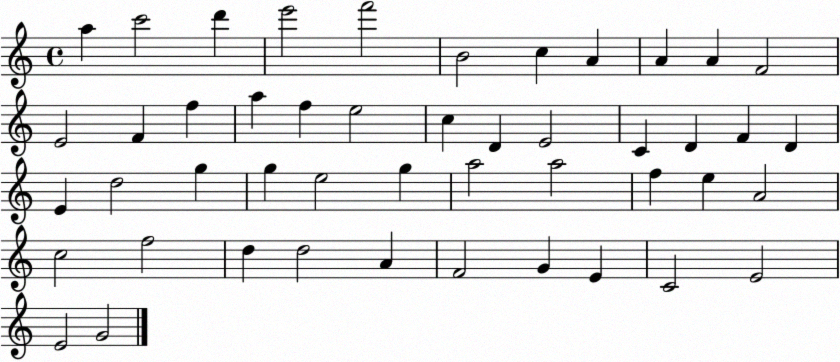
X:1
T:
M:C
L:1/8
K:C
a2 c'4 d'2 | e'4 f'4 | B4 c2 A2 | A2 A2 F4 |
E4 F2 f2 | a2 f2 e4 | c2 D2 E4 | C2 D2 F2 D2 |
E2 d4 g2 | g2 e4 g2 | a4 a4 | f2 e2 A4 |
c4 f4 | d2 d4 A2 | F4 G2 E2 | C4 E4 |
E4 G4 |]